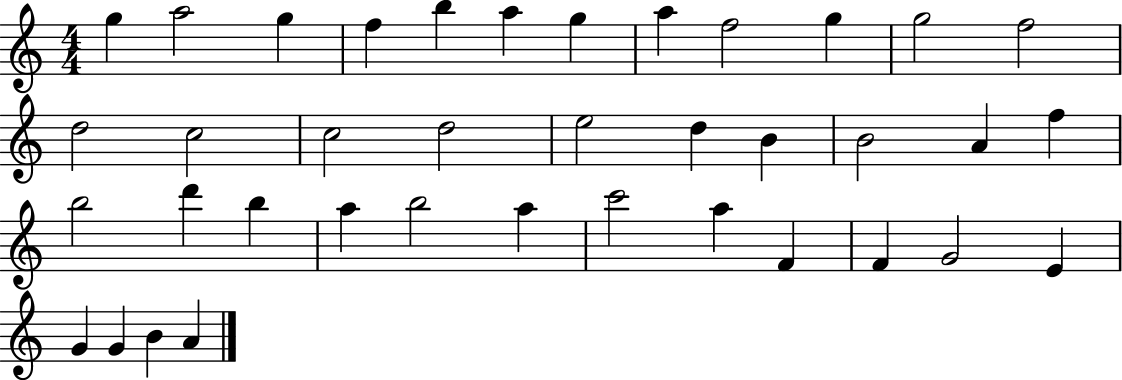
{
  \clef treble
  \numericTimeSignature
  \time 4/4
  \key c \major
  g''4 a''2 g''4 | f''4 b''4 a''4 g''4 | a''4 f''2 g''4 | g''2 f''2 | \break d''2 c''2 | c''2 d''2 | e''2 d''4 b'4 | b'2 a'4 f''4 | \break b''2 d'''4 b''4 | a''4 b''2 a''4 | c'''2 a''4 f'4 | f'4 g'2 e'4 | \break g'4 g'4 b'4 a'4 | \bar "|."
}